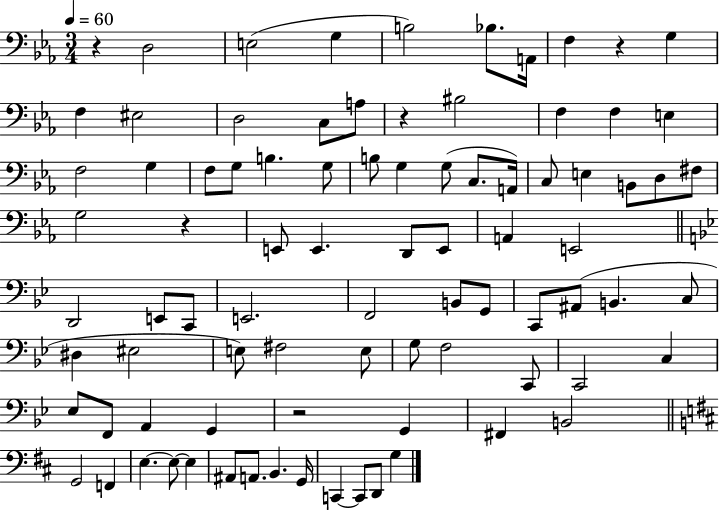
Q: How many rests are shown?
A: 5